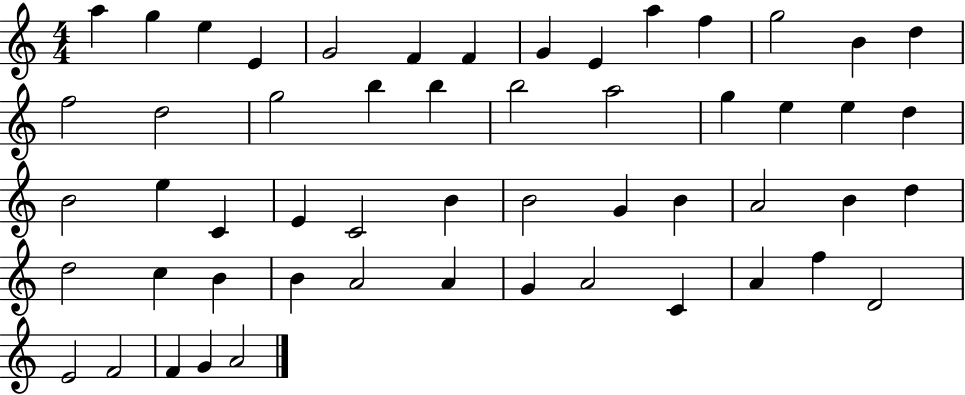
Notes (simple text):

A5/q G5/q E5/q E4/q G4/h F4/q F4/q G4/q E4/q A5/q F5/q G5/h B4/q D5/q F5/h D5/h G5/h B5/q B5/q B5/h A5/h G5/q E5/q E5/q D5/q B4/h E5/q C4/q E4/q C4/h B4/q B4/h G4/q B4/q A4/h B4/q D5/q D5/h C5/q B4/q B4/q A4/h A4/q G4/q A4/h C4/q A4/q F5/q D4/h E4/h F4/h F4/q G4/q A4/h